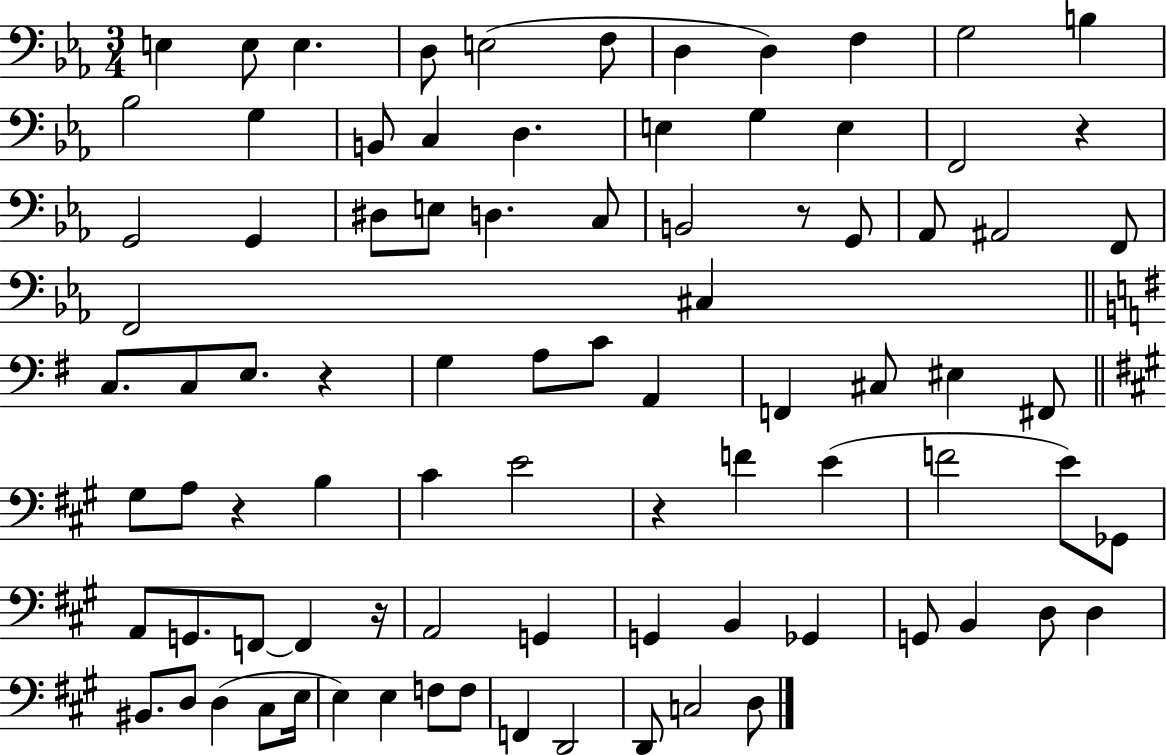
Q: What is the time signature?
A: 3/4